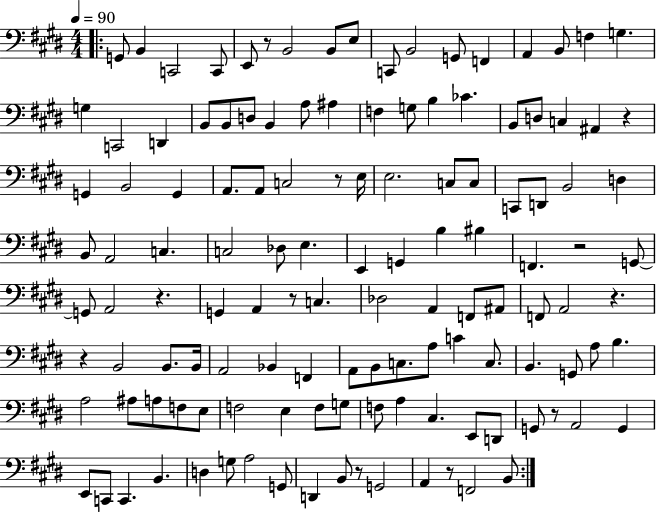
{
  \clef bass
  \numericTimeSignature
  \time 4/4
  \key e \major
  \tempo 4 = 90
  \repeat volta 2 { \bar ".|:" g,8 b,4 c,2 c,8 | e,8 r8 b,2 b,8 e8 | c,8 b,2 g,8 f,4 | a,4 b,8 f4 g4. | \break g4 c,2 d,4 | b,8 b,8 d8 b,4 a8 ais4 | f4 g8 b4 ces'4. | b,8 d8 c4 ais,4 r4 | \break g,4 b,2 g,4 | a,8. a,8 c2 r8 e16 | e2. c8 c8 | c,8 d,8 b,2 d4 | \break b,8 a,2 c4. | c2 des8 e4. | e,4 g,4 b4 bis4 | f,4. r2 g,8~ | \break g,8 a,2 r4. | g,4 a,4 r8 c4. | des2 a,4 f,8 ais,8 | f,8 a,2 r4. | \break r4 b,2 b,8. b,16 | a,2 bes,4 f,4 | a,8 b,8 c8. a8 c'4 c8. | b,4. g,8 a8 b4. | \break a2 ais8 a8 f8 e8 | f2 e4 f8 g8 | f8 a4 cis4. e,8 d,8 | g,8 r8 a,2 g,4 | \break e,8 c,8 c,4. b,4. | d4 g8 a2 g,8 | d,4 b,8 r8 g,2 | a,4 r8 f,2 b,8 | \break }
}